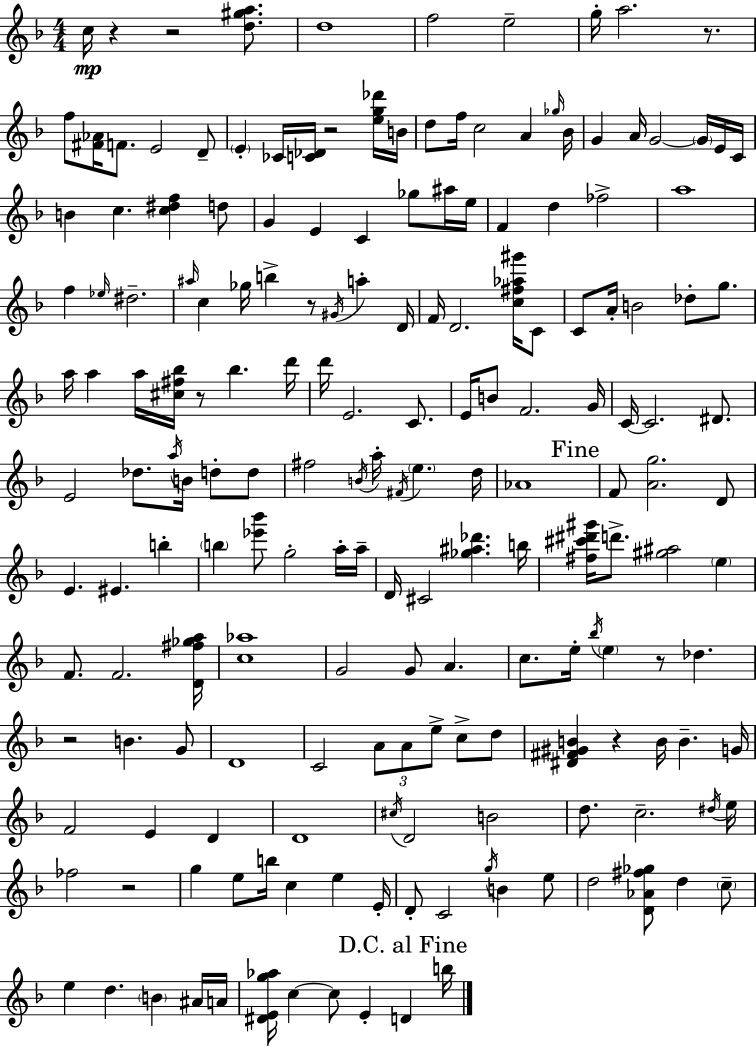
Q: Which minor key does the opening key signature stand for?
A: D minor